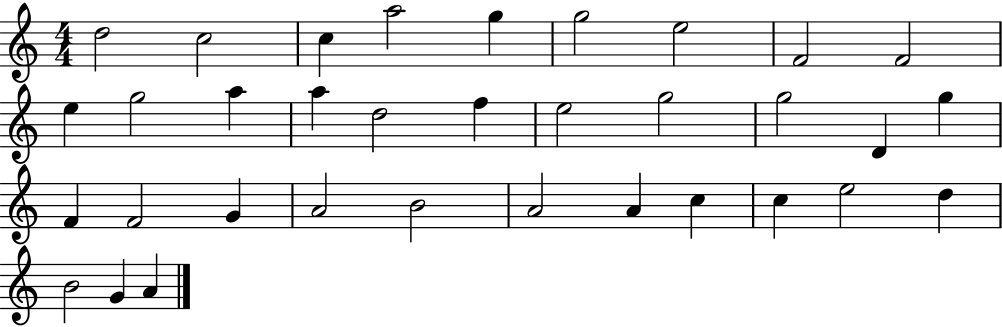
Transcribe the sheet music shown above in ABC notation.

X:1
T:
M:4/4
L:1/8
K:C
d4 c4 | c2 a4 g2 | g4 e4 | F4 F4 |
e2 g4 a2 | a2 d4 f2 | e4 g4 | g4 D2 g2 |
F2 F4 G2 | A4 B4 | A4 A2 c2 | c2 e4 d2 |
B4 G2 A2 |]